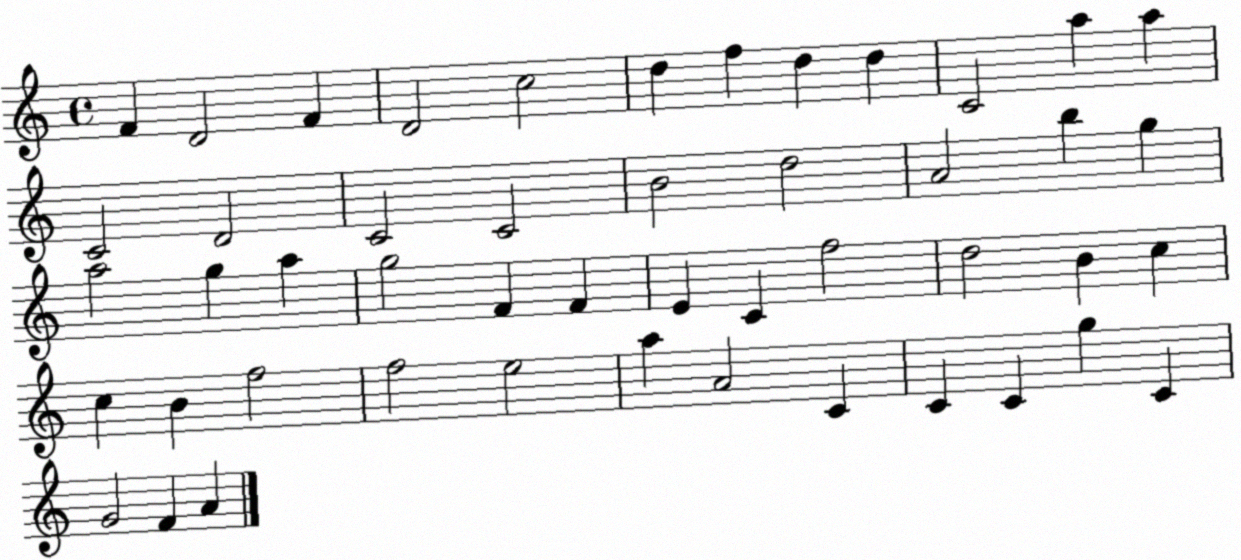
X:1
T:
M:C
L:1/8
K:C
F2 D4 F2 | D4 c4 | d2 f2 d2 d2 | C4 a2 a2 |
C4 D4 | C4 C4 | B4 d4 | A4 b2 g2 |
a4 g2 a2 | g4 F2 F2 | E2 C2 f4 | d4 B2 c2 |
c2 B2 f4 | f4 e4 | a2 A4 C2 | C2 C2 g2 C2 |
G4 F2 A2 |]